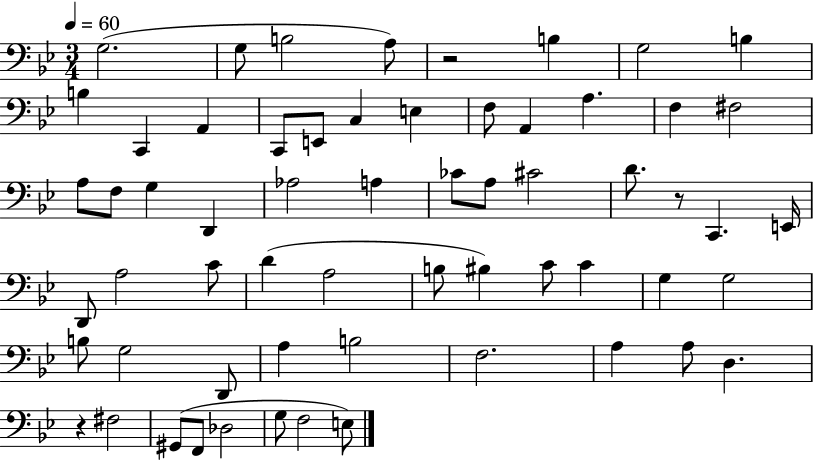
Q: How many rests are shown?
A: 3